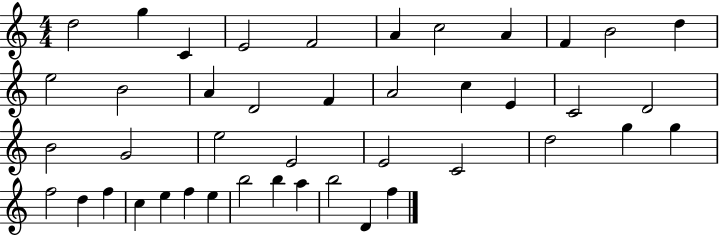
D5/h G5/q C4/q E4/h F4/h A4/q C5/h A4/q F4/q B4/h D5/q E5/h B4/h A4/q D4/h F4/q A4/h C5/q E4/q C4/h D4/h B4/h G4/h E5/h E4/h E4/h C4/h D5/h G5/q G5/q F5/h D5/q F5/q C5/q E5/q F5/q E5/q B5/h B5/q A5/q B5/h D4/q F5/q